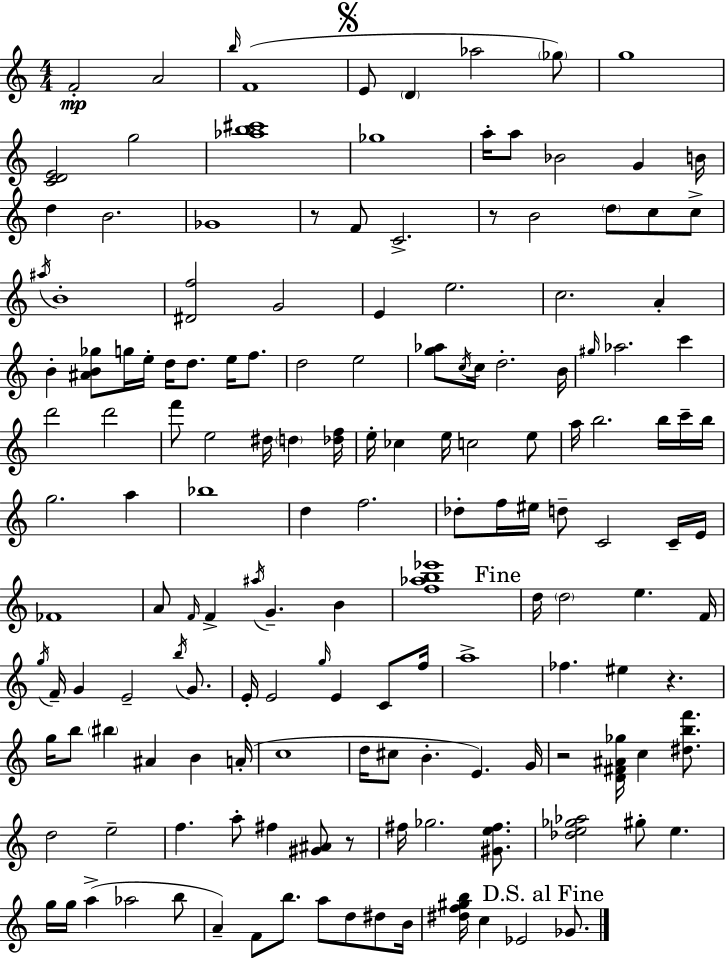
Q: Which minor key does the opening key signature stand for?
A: A minor